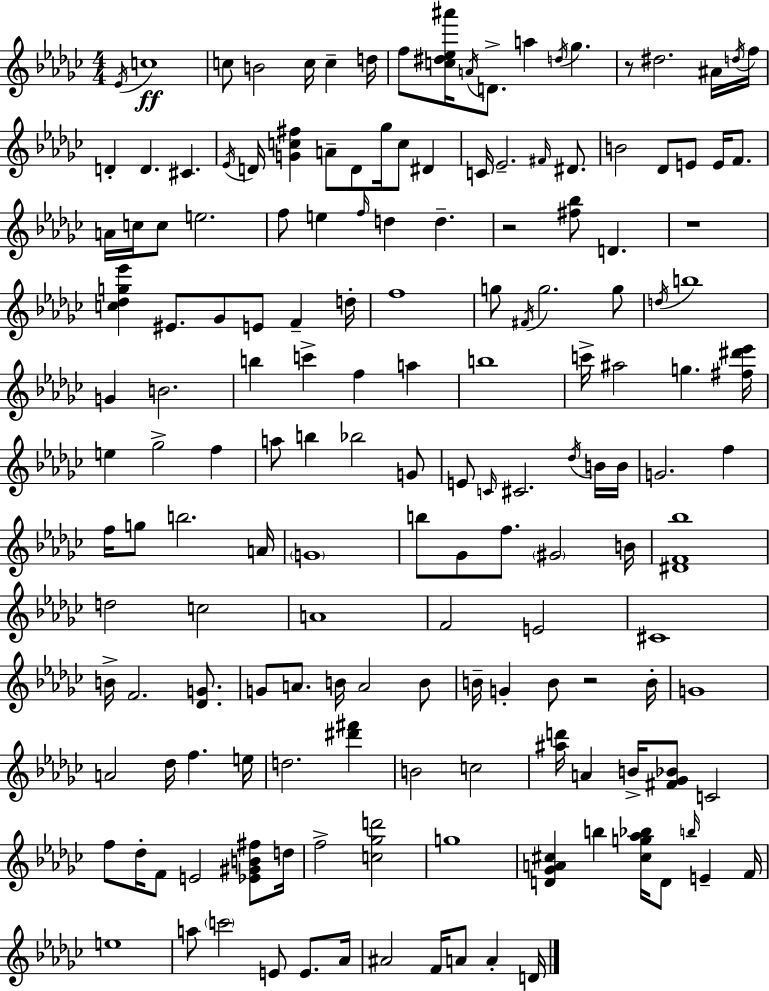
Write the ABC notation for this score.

X:1
T:
M:4/4
L:1/8
K:Ebm
{/E/2} !ff!=c8 | =c =B4 =c/2 !tenuto!=c2 =d/2 | f [=c^de^a']/2 {/=A/2} !accent!=D3/2 =a2 {/=d/2} g3 | z ^d6 ^A/2 {/=d/2} f/2 |
.=D2 =D3 ^C3 | {/E/2} =D/2 [=G=c^f]2 !tenuto!=A =D _g/2 =c ^D2 | =C/2 !tenuto!E6 {^F/2} ^D3/2 | =B4 D =E =E/2 F3/2 |
=A/2 =c/2 =c =e6 | f =e2 {f/2} =d2 !tenuto!=d3 | z4 [^fb] =D3 | z8 |
[=cd=ge']2 ^E3/2 _G =E !tenuto!F2 .=d/2 | f8 | =g {/^F/2} =g6 =g | {/=d/2} =b8 |
=G2 =B6 | =b2 !accent!=c'2 f2 =a2 | =b8 | !accent!=c'/2 ^a4 =g3 [^f^d'e']/2 |
=e2 !accent!g4 f2 | =a =b2 _b4 =G | =E {=C/2} ^C6 {/d/2} =B/2 =B/2 | =G6 f2 |
f/2 =g =b6 =A/2 | =G8 | =b G f3/2 ^G4 =B/2 | [^DFb]8 |
=d4 =c4 | =A8 | F4 =E4 | ^C8 |
!accent!=B/2 F6 [D=G]3/2 | =G =A3/2 =B/2 =A4 =B | !tenuto!=B/2 .=G2 =B z4 .=B/2 | =G8 |
=A4 d/2 f3 =e/2 | =d6 [^d'^f']2 | =B4 =c4 | [^a=d']/2 =A2 !accent!=B/2 [^FG_B] =C4 |
f .d/2 F =E4 [_E^G=B^f] =d/2 | !accent!f4 [=cg=d']4 | =g8 | [=DG=A^c]2 =b2 [^c=g_a_b]/2 =D {=b/2} !tenuto!=E2 F/2 |
=e8 | =a =c'4 =E =E3/2 _A/2 | ^A4 F/2 =A .=A2 =D/2 |]